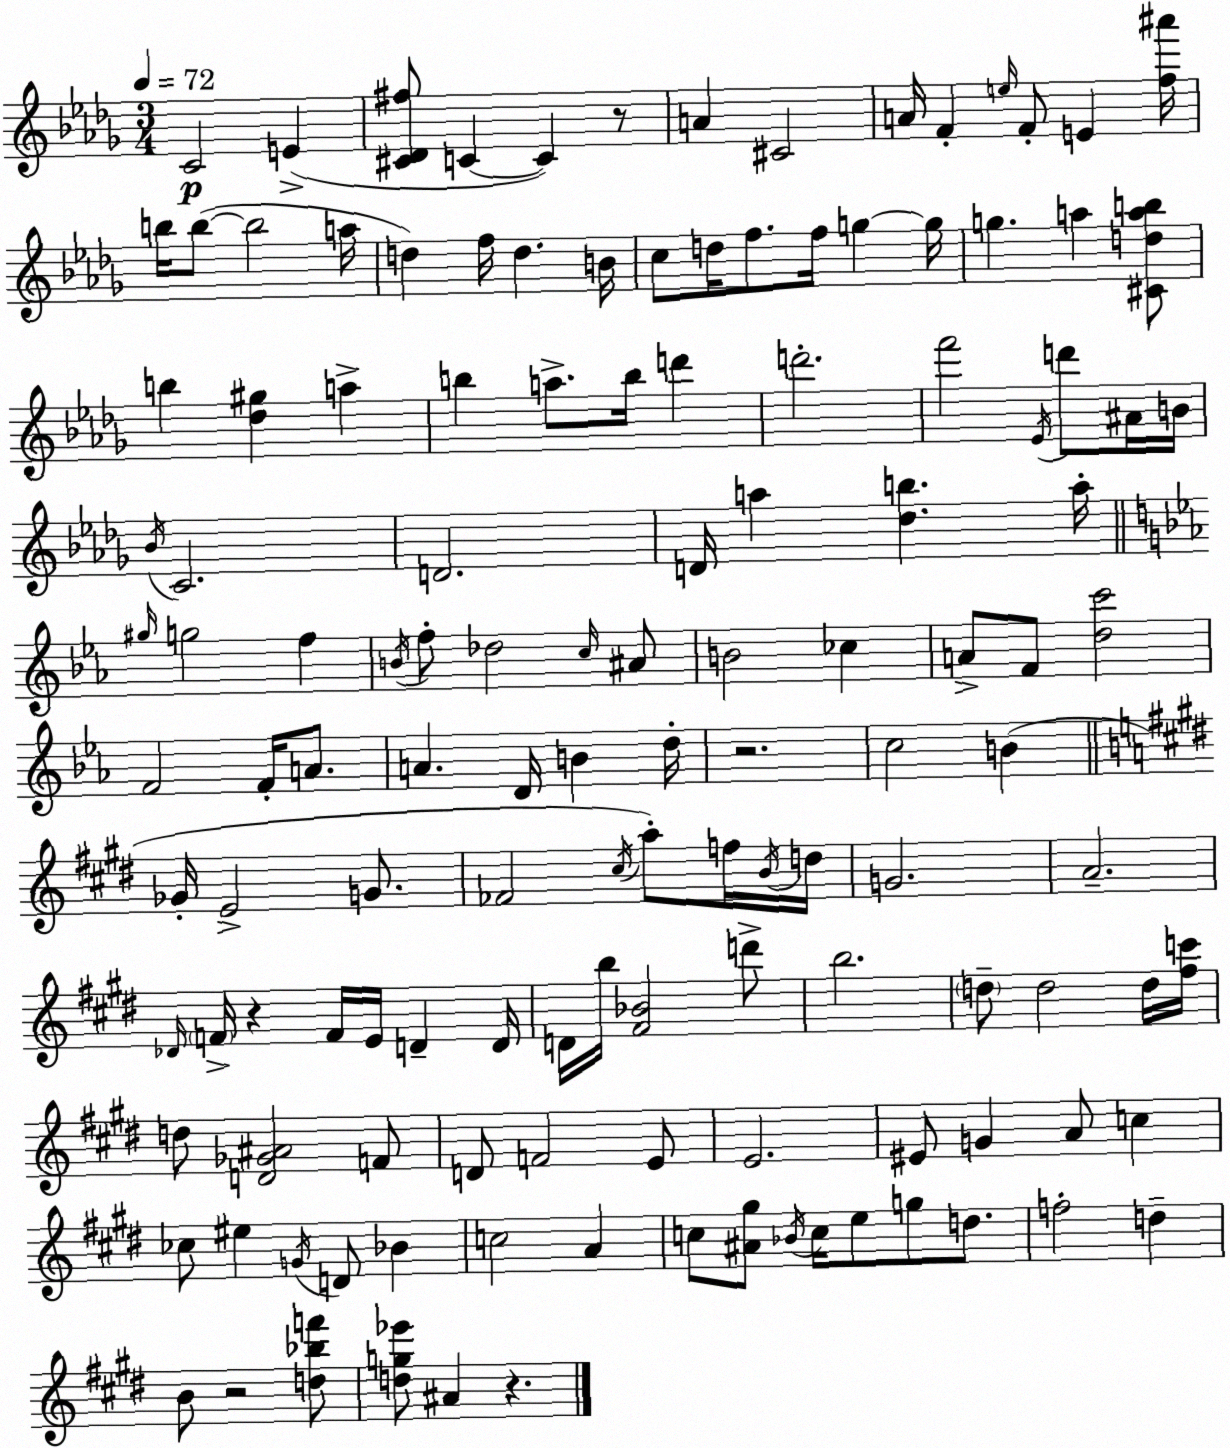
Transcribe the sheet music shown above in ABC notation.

X:1
T:
M:3/4
L:1/8
Q:1/4=72
K:Bbm
!p!C4 (!accent!=E2 | [^CD^f] =C2- =C2) z | =A2 ^C4 | =A/2 .F2 {=e/2} .F =E2 [f^a']/2 |
=b/2 (=b- =b4 =a/2 | =d2) f/2 =d3 =B/2 | c =d/2 f3/2 f/2 =g2- =g/2 | =g3 =a2 [^C=d=a=b] |
=b2 [d^g]2 !accent!=a2 | =b2 !accent!=a3/2 =b/2 =d'2 | .=d'6 | f'4 {/E/2} =d' ^A/2 =B/2 |
{/B/2} C6 | =D6 | =D/2 =a2 [_d=b]3 .=a/2 ||
K:Cm
{^g/2} =g4 f2 | {/=B/2} .f _d4 {c/2} ^A | =B4 _c2 | !accent!=A F [dc']4 |
F4 .F/2 =A3/2 | =A3 D/2 =B2 .d/2 | z6 | c4 (=B2 ||
K:E
._G/2 !accent!E4 =G3/2 | _F4 {/c/2} .a) =f/2 {/B/2} =d/2 | =G6 | !tenuto!A6 |
{_D/2} !accent!=F/2 z2 =F/2 E/2 !tenuto!=D2 =D/2 | =D/2 b/2 [F_B]4 !accent!=d' | b6 | !tenuto!=d =d4 =d/2 [f=c']/2 |
=d [=D_G^A]4 =F | =D =F4 E | E6 | ^E =G2 A =c2 |
_c ^e2 {/=G/2} =D _B2 | =c4 A2 | =c [^Ag] {/_B/2} =c/2 e =g =d3/2 | .=f4 !tenuto!=d2 |
B z4 [=d_b=f'] | [=d=g_e'] ^A2 z3 |]